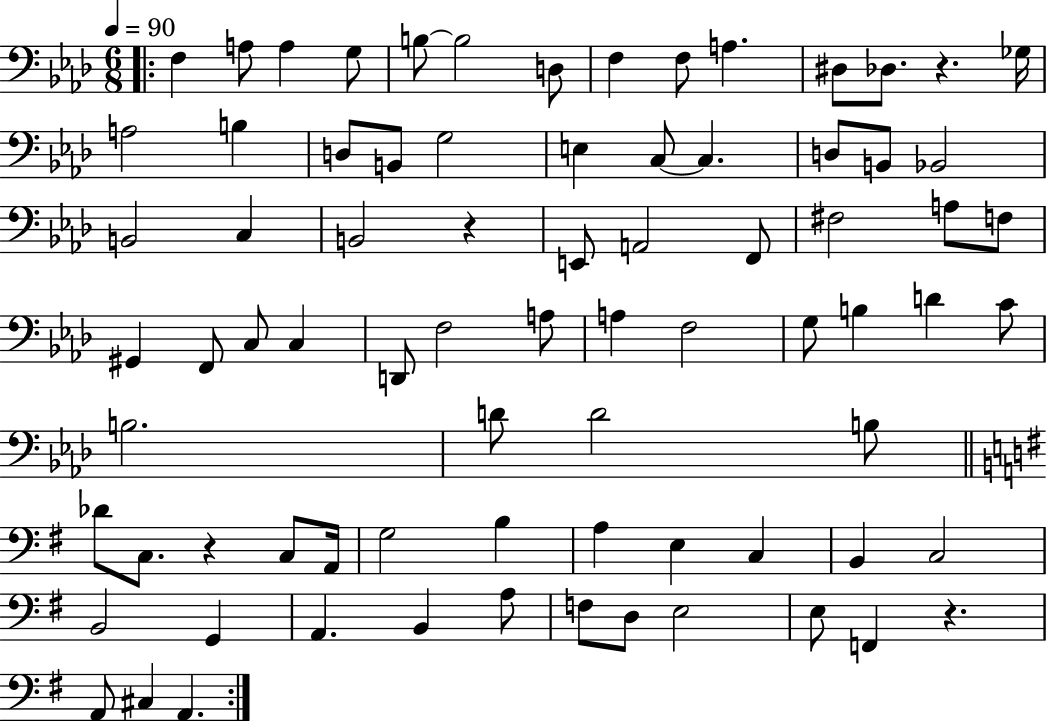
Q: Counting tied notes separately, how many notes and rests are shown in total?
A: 78